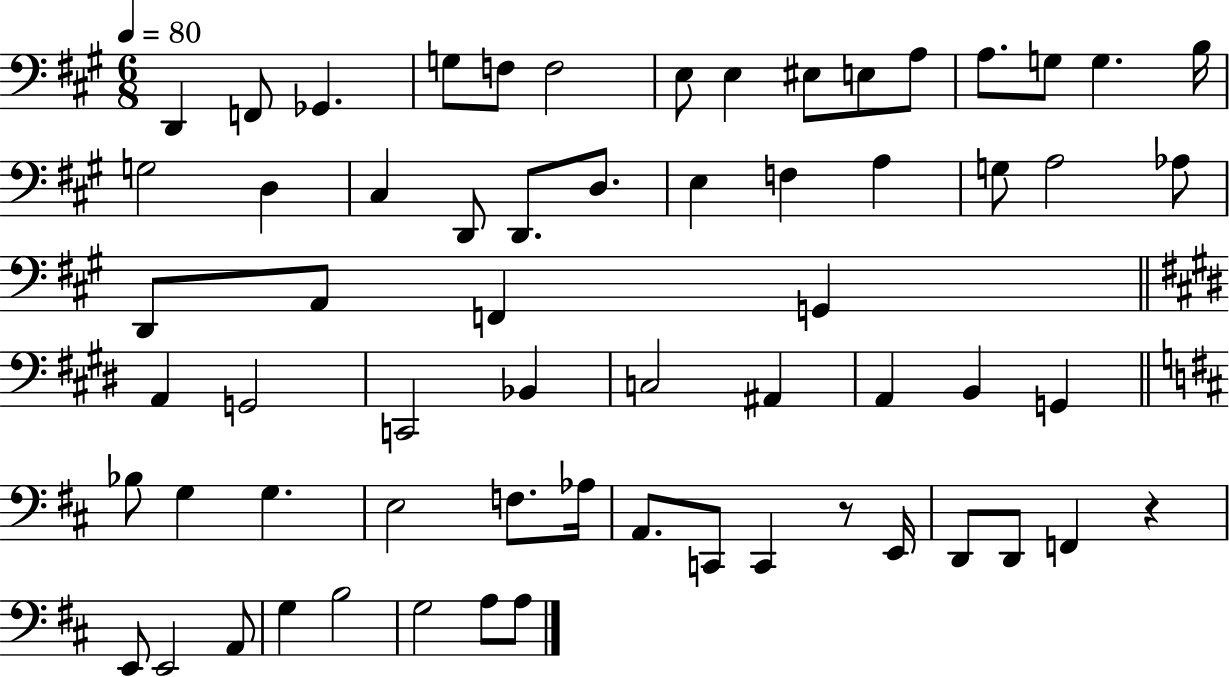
X:1
T:
M:6/8
L:1/8
Q:1/4=80
K:A clef=bass
D,,2 =F,, _G,,3 | =G, =F, =F,4 | E, E,2 ^E, =E, A, | A,3/2 =G, =G,3 B,/2 |
=G,4 D,2 | C,2 D,, D,,3/2 D,3/2 | E,2 =F,2 A,2 | =G, A,4 _A, |
D,, A,, =F,,2 =G,,2 ||
K:E clef=bass
A,,2 =G,,4 | =C,,4 _B,,2 | =C,4 ^A,,2 | A,,2 B,,2 =G,,2 ||
K:Bm clef=bass
_B, G,2 G,3 | E,4 =F,3/2 _A,/2 | A,,3/2 =C,, =C,,2 z E,,/2 | D,, D,, =F,,2 z2 |
E,, E,,4 A,, | G,2 B,4 | G,4 A, A, |]